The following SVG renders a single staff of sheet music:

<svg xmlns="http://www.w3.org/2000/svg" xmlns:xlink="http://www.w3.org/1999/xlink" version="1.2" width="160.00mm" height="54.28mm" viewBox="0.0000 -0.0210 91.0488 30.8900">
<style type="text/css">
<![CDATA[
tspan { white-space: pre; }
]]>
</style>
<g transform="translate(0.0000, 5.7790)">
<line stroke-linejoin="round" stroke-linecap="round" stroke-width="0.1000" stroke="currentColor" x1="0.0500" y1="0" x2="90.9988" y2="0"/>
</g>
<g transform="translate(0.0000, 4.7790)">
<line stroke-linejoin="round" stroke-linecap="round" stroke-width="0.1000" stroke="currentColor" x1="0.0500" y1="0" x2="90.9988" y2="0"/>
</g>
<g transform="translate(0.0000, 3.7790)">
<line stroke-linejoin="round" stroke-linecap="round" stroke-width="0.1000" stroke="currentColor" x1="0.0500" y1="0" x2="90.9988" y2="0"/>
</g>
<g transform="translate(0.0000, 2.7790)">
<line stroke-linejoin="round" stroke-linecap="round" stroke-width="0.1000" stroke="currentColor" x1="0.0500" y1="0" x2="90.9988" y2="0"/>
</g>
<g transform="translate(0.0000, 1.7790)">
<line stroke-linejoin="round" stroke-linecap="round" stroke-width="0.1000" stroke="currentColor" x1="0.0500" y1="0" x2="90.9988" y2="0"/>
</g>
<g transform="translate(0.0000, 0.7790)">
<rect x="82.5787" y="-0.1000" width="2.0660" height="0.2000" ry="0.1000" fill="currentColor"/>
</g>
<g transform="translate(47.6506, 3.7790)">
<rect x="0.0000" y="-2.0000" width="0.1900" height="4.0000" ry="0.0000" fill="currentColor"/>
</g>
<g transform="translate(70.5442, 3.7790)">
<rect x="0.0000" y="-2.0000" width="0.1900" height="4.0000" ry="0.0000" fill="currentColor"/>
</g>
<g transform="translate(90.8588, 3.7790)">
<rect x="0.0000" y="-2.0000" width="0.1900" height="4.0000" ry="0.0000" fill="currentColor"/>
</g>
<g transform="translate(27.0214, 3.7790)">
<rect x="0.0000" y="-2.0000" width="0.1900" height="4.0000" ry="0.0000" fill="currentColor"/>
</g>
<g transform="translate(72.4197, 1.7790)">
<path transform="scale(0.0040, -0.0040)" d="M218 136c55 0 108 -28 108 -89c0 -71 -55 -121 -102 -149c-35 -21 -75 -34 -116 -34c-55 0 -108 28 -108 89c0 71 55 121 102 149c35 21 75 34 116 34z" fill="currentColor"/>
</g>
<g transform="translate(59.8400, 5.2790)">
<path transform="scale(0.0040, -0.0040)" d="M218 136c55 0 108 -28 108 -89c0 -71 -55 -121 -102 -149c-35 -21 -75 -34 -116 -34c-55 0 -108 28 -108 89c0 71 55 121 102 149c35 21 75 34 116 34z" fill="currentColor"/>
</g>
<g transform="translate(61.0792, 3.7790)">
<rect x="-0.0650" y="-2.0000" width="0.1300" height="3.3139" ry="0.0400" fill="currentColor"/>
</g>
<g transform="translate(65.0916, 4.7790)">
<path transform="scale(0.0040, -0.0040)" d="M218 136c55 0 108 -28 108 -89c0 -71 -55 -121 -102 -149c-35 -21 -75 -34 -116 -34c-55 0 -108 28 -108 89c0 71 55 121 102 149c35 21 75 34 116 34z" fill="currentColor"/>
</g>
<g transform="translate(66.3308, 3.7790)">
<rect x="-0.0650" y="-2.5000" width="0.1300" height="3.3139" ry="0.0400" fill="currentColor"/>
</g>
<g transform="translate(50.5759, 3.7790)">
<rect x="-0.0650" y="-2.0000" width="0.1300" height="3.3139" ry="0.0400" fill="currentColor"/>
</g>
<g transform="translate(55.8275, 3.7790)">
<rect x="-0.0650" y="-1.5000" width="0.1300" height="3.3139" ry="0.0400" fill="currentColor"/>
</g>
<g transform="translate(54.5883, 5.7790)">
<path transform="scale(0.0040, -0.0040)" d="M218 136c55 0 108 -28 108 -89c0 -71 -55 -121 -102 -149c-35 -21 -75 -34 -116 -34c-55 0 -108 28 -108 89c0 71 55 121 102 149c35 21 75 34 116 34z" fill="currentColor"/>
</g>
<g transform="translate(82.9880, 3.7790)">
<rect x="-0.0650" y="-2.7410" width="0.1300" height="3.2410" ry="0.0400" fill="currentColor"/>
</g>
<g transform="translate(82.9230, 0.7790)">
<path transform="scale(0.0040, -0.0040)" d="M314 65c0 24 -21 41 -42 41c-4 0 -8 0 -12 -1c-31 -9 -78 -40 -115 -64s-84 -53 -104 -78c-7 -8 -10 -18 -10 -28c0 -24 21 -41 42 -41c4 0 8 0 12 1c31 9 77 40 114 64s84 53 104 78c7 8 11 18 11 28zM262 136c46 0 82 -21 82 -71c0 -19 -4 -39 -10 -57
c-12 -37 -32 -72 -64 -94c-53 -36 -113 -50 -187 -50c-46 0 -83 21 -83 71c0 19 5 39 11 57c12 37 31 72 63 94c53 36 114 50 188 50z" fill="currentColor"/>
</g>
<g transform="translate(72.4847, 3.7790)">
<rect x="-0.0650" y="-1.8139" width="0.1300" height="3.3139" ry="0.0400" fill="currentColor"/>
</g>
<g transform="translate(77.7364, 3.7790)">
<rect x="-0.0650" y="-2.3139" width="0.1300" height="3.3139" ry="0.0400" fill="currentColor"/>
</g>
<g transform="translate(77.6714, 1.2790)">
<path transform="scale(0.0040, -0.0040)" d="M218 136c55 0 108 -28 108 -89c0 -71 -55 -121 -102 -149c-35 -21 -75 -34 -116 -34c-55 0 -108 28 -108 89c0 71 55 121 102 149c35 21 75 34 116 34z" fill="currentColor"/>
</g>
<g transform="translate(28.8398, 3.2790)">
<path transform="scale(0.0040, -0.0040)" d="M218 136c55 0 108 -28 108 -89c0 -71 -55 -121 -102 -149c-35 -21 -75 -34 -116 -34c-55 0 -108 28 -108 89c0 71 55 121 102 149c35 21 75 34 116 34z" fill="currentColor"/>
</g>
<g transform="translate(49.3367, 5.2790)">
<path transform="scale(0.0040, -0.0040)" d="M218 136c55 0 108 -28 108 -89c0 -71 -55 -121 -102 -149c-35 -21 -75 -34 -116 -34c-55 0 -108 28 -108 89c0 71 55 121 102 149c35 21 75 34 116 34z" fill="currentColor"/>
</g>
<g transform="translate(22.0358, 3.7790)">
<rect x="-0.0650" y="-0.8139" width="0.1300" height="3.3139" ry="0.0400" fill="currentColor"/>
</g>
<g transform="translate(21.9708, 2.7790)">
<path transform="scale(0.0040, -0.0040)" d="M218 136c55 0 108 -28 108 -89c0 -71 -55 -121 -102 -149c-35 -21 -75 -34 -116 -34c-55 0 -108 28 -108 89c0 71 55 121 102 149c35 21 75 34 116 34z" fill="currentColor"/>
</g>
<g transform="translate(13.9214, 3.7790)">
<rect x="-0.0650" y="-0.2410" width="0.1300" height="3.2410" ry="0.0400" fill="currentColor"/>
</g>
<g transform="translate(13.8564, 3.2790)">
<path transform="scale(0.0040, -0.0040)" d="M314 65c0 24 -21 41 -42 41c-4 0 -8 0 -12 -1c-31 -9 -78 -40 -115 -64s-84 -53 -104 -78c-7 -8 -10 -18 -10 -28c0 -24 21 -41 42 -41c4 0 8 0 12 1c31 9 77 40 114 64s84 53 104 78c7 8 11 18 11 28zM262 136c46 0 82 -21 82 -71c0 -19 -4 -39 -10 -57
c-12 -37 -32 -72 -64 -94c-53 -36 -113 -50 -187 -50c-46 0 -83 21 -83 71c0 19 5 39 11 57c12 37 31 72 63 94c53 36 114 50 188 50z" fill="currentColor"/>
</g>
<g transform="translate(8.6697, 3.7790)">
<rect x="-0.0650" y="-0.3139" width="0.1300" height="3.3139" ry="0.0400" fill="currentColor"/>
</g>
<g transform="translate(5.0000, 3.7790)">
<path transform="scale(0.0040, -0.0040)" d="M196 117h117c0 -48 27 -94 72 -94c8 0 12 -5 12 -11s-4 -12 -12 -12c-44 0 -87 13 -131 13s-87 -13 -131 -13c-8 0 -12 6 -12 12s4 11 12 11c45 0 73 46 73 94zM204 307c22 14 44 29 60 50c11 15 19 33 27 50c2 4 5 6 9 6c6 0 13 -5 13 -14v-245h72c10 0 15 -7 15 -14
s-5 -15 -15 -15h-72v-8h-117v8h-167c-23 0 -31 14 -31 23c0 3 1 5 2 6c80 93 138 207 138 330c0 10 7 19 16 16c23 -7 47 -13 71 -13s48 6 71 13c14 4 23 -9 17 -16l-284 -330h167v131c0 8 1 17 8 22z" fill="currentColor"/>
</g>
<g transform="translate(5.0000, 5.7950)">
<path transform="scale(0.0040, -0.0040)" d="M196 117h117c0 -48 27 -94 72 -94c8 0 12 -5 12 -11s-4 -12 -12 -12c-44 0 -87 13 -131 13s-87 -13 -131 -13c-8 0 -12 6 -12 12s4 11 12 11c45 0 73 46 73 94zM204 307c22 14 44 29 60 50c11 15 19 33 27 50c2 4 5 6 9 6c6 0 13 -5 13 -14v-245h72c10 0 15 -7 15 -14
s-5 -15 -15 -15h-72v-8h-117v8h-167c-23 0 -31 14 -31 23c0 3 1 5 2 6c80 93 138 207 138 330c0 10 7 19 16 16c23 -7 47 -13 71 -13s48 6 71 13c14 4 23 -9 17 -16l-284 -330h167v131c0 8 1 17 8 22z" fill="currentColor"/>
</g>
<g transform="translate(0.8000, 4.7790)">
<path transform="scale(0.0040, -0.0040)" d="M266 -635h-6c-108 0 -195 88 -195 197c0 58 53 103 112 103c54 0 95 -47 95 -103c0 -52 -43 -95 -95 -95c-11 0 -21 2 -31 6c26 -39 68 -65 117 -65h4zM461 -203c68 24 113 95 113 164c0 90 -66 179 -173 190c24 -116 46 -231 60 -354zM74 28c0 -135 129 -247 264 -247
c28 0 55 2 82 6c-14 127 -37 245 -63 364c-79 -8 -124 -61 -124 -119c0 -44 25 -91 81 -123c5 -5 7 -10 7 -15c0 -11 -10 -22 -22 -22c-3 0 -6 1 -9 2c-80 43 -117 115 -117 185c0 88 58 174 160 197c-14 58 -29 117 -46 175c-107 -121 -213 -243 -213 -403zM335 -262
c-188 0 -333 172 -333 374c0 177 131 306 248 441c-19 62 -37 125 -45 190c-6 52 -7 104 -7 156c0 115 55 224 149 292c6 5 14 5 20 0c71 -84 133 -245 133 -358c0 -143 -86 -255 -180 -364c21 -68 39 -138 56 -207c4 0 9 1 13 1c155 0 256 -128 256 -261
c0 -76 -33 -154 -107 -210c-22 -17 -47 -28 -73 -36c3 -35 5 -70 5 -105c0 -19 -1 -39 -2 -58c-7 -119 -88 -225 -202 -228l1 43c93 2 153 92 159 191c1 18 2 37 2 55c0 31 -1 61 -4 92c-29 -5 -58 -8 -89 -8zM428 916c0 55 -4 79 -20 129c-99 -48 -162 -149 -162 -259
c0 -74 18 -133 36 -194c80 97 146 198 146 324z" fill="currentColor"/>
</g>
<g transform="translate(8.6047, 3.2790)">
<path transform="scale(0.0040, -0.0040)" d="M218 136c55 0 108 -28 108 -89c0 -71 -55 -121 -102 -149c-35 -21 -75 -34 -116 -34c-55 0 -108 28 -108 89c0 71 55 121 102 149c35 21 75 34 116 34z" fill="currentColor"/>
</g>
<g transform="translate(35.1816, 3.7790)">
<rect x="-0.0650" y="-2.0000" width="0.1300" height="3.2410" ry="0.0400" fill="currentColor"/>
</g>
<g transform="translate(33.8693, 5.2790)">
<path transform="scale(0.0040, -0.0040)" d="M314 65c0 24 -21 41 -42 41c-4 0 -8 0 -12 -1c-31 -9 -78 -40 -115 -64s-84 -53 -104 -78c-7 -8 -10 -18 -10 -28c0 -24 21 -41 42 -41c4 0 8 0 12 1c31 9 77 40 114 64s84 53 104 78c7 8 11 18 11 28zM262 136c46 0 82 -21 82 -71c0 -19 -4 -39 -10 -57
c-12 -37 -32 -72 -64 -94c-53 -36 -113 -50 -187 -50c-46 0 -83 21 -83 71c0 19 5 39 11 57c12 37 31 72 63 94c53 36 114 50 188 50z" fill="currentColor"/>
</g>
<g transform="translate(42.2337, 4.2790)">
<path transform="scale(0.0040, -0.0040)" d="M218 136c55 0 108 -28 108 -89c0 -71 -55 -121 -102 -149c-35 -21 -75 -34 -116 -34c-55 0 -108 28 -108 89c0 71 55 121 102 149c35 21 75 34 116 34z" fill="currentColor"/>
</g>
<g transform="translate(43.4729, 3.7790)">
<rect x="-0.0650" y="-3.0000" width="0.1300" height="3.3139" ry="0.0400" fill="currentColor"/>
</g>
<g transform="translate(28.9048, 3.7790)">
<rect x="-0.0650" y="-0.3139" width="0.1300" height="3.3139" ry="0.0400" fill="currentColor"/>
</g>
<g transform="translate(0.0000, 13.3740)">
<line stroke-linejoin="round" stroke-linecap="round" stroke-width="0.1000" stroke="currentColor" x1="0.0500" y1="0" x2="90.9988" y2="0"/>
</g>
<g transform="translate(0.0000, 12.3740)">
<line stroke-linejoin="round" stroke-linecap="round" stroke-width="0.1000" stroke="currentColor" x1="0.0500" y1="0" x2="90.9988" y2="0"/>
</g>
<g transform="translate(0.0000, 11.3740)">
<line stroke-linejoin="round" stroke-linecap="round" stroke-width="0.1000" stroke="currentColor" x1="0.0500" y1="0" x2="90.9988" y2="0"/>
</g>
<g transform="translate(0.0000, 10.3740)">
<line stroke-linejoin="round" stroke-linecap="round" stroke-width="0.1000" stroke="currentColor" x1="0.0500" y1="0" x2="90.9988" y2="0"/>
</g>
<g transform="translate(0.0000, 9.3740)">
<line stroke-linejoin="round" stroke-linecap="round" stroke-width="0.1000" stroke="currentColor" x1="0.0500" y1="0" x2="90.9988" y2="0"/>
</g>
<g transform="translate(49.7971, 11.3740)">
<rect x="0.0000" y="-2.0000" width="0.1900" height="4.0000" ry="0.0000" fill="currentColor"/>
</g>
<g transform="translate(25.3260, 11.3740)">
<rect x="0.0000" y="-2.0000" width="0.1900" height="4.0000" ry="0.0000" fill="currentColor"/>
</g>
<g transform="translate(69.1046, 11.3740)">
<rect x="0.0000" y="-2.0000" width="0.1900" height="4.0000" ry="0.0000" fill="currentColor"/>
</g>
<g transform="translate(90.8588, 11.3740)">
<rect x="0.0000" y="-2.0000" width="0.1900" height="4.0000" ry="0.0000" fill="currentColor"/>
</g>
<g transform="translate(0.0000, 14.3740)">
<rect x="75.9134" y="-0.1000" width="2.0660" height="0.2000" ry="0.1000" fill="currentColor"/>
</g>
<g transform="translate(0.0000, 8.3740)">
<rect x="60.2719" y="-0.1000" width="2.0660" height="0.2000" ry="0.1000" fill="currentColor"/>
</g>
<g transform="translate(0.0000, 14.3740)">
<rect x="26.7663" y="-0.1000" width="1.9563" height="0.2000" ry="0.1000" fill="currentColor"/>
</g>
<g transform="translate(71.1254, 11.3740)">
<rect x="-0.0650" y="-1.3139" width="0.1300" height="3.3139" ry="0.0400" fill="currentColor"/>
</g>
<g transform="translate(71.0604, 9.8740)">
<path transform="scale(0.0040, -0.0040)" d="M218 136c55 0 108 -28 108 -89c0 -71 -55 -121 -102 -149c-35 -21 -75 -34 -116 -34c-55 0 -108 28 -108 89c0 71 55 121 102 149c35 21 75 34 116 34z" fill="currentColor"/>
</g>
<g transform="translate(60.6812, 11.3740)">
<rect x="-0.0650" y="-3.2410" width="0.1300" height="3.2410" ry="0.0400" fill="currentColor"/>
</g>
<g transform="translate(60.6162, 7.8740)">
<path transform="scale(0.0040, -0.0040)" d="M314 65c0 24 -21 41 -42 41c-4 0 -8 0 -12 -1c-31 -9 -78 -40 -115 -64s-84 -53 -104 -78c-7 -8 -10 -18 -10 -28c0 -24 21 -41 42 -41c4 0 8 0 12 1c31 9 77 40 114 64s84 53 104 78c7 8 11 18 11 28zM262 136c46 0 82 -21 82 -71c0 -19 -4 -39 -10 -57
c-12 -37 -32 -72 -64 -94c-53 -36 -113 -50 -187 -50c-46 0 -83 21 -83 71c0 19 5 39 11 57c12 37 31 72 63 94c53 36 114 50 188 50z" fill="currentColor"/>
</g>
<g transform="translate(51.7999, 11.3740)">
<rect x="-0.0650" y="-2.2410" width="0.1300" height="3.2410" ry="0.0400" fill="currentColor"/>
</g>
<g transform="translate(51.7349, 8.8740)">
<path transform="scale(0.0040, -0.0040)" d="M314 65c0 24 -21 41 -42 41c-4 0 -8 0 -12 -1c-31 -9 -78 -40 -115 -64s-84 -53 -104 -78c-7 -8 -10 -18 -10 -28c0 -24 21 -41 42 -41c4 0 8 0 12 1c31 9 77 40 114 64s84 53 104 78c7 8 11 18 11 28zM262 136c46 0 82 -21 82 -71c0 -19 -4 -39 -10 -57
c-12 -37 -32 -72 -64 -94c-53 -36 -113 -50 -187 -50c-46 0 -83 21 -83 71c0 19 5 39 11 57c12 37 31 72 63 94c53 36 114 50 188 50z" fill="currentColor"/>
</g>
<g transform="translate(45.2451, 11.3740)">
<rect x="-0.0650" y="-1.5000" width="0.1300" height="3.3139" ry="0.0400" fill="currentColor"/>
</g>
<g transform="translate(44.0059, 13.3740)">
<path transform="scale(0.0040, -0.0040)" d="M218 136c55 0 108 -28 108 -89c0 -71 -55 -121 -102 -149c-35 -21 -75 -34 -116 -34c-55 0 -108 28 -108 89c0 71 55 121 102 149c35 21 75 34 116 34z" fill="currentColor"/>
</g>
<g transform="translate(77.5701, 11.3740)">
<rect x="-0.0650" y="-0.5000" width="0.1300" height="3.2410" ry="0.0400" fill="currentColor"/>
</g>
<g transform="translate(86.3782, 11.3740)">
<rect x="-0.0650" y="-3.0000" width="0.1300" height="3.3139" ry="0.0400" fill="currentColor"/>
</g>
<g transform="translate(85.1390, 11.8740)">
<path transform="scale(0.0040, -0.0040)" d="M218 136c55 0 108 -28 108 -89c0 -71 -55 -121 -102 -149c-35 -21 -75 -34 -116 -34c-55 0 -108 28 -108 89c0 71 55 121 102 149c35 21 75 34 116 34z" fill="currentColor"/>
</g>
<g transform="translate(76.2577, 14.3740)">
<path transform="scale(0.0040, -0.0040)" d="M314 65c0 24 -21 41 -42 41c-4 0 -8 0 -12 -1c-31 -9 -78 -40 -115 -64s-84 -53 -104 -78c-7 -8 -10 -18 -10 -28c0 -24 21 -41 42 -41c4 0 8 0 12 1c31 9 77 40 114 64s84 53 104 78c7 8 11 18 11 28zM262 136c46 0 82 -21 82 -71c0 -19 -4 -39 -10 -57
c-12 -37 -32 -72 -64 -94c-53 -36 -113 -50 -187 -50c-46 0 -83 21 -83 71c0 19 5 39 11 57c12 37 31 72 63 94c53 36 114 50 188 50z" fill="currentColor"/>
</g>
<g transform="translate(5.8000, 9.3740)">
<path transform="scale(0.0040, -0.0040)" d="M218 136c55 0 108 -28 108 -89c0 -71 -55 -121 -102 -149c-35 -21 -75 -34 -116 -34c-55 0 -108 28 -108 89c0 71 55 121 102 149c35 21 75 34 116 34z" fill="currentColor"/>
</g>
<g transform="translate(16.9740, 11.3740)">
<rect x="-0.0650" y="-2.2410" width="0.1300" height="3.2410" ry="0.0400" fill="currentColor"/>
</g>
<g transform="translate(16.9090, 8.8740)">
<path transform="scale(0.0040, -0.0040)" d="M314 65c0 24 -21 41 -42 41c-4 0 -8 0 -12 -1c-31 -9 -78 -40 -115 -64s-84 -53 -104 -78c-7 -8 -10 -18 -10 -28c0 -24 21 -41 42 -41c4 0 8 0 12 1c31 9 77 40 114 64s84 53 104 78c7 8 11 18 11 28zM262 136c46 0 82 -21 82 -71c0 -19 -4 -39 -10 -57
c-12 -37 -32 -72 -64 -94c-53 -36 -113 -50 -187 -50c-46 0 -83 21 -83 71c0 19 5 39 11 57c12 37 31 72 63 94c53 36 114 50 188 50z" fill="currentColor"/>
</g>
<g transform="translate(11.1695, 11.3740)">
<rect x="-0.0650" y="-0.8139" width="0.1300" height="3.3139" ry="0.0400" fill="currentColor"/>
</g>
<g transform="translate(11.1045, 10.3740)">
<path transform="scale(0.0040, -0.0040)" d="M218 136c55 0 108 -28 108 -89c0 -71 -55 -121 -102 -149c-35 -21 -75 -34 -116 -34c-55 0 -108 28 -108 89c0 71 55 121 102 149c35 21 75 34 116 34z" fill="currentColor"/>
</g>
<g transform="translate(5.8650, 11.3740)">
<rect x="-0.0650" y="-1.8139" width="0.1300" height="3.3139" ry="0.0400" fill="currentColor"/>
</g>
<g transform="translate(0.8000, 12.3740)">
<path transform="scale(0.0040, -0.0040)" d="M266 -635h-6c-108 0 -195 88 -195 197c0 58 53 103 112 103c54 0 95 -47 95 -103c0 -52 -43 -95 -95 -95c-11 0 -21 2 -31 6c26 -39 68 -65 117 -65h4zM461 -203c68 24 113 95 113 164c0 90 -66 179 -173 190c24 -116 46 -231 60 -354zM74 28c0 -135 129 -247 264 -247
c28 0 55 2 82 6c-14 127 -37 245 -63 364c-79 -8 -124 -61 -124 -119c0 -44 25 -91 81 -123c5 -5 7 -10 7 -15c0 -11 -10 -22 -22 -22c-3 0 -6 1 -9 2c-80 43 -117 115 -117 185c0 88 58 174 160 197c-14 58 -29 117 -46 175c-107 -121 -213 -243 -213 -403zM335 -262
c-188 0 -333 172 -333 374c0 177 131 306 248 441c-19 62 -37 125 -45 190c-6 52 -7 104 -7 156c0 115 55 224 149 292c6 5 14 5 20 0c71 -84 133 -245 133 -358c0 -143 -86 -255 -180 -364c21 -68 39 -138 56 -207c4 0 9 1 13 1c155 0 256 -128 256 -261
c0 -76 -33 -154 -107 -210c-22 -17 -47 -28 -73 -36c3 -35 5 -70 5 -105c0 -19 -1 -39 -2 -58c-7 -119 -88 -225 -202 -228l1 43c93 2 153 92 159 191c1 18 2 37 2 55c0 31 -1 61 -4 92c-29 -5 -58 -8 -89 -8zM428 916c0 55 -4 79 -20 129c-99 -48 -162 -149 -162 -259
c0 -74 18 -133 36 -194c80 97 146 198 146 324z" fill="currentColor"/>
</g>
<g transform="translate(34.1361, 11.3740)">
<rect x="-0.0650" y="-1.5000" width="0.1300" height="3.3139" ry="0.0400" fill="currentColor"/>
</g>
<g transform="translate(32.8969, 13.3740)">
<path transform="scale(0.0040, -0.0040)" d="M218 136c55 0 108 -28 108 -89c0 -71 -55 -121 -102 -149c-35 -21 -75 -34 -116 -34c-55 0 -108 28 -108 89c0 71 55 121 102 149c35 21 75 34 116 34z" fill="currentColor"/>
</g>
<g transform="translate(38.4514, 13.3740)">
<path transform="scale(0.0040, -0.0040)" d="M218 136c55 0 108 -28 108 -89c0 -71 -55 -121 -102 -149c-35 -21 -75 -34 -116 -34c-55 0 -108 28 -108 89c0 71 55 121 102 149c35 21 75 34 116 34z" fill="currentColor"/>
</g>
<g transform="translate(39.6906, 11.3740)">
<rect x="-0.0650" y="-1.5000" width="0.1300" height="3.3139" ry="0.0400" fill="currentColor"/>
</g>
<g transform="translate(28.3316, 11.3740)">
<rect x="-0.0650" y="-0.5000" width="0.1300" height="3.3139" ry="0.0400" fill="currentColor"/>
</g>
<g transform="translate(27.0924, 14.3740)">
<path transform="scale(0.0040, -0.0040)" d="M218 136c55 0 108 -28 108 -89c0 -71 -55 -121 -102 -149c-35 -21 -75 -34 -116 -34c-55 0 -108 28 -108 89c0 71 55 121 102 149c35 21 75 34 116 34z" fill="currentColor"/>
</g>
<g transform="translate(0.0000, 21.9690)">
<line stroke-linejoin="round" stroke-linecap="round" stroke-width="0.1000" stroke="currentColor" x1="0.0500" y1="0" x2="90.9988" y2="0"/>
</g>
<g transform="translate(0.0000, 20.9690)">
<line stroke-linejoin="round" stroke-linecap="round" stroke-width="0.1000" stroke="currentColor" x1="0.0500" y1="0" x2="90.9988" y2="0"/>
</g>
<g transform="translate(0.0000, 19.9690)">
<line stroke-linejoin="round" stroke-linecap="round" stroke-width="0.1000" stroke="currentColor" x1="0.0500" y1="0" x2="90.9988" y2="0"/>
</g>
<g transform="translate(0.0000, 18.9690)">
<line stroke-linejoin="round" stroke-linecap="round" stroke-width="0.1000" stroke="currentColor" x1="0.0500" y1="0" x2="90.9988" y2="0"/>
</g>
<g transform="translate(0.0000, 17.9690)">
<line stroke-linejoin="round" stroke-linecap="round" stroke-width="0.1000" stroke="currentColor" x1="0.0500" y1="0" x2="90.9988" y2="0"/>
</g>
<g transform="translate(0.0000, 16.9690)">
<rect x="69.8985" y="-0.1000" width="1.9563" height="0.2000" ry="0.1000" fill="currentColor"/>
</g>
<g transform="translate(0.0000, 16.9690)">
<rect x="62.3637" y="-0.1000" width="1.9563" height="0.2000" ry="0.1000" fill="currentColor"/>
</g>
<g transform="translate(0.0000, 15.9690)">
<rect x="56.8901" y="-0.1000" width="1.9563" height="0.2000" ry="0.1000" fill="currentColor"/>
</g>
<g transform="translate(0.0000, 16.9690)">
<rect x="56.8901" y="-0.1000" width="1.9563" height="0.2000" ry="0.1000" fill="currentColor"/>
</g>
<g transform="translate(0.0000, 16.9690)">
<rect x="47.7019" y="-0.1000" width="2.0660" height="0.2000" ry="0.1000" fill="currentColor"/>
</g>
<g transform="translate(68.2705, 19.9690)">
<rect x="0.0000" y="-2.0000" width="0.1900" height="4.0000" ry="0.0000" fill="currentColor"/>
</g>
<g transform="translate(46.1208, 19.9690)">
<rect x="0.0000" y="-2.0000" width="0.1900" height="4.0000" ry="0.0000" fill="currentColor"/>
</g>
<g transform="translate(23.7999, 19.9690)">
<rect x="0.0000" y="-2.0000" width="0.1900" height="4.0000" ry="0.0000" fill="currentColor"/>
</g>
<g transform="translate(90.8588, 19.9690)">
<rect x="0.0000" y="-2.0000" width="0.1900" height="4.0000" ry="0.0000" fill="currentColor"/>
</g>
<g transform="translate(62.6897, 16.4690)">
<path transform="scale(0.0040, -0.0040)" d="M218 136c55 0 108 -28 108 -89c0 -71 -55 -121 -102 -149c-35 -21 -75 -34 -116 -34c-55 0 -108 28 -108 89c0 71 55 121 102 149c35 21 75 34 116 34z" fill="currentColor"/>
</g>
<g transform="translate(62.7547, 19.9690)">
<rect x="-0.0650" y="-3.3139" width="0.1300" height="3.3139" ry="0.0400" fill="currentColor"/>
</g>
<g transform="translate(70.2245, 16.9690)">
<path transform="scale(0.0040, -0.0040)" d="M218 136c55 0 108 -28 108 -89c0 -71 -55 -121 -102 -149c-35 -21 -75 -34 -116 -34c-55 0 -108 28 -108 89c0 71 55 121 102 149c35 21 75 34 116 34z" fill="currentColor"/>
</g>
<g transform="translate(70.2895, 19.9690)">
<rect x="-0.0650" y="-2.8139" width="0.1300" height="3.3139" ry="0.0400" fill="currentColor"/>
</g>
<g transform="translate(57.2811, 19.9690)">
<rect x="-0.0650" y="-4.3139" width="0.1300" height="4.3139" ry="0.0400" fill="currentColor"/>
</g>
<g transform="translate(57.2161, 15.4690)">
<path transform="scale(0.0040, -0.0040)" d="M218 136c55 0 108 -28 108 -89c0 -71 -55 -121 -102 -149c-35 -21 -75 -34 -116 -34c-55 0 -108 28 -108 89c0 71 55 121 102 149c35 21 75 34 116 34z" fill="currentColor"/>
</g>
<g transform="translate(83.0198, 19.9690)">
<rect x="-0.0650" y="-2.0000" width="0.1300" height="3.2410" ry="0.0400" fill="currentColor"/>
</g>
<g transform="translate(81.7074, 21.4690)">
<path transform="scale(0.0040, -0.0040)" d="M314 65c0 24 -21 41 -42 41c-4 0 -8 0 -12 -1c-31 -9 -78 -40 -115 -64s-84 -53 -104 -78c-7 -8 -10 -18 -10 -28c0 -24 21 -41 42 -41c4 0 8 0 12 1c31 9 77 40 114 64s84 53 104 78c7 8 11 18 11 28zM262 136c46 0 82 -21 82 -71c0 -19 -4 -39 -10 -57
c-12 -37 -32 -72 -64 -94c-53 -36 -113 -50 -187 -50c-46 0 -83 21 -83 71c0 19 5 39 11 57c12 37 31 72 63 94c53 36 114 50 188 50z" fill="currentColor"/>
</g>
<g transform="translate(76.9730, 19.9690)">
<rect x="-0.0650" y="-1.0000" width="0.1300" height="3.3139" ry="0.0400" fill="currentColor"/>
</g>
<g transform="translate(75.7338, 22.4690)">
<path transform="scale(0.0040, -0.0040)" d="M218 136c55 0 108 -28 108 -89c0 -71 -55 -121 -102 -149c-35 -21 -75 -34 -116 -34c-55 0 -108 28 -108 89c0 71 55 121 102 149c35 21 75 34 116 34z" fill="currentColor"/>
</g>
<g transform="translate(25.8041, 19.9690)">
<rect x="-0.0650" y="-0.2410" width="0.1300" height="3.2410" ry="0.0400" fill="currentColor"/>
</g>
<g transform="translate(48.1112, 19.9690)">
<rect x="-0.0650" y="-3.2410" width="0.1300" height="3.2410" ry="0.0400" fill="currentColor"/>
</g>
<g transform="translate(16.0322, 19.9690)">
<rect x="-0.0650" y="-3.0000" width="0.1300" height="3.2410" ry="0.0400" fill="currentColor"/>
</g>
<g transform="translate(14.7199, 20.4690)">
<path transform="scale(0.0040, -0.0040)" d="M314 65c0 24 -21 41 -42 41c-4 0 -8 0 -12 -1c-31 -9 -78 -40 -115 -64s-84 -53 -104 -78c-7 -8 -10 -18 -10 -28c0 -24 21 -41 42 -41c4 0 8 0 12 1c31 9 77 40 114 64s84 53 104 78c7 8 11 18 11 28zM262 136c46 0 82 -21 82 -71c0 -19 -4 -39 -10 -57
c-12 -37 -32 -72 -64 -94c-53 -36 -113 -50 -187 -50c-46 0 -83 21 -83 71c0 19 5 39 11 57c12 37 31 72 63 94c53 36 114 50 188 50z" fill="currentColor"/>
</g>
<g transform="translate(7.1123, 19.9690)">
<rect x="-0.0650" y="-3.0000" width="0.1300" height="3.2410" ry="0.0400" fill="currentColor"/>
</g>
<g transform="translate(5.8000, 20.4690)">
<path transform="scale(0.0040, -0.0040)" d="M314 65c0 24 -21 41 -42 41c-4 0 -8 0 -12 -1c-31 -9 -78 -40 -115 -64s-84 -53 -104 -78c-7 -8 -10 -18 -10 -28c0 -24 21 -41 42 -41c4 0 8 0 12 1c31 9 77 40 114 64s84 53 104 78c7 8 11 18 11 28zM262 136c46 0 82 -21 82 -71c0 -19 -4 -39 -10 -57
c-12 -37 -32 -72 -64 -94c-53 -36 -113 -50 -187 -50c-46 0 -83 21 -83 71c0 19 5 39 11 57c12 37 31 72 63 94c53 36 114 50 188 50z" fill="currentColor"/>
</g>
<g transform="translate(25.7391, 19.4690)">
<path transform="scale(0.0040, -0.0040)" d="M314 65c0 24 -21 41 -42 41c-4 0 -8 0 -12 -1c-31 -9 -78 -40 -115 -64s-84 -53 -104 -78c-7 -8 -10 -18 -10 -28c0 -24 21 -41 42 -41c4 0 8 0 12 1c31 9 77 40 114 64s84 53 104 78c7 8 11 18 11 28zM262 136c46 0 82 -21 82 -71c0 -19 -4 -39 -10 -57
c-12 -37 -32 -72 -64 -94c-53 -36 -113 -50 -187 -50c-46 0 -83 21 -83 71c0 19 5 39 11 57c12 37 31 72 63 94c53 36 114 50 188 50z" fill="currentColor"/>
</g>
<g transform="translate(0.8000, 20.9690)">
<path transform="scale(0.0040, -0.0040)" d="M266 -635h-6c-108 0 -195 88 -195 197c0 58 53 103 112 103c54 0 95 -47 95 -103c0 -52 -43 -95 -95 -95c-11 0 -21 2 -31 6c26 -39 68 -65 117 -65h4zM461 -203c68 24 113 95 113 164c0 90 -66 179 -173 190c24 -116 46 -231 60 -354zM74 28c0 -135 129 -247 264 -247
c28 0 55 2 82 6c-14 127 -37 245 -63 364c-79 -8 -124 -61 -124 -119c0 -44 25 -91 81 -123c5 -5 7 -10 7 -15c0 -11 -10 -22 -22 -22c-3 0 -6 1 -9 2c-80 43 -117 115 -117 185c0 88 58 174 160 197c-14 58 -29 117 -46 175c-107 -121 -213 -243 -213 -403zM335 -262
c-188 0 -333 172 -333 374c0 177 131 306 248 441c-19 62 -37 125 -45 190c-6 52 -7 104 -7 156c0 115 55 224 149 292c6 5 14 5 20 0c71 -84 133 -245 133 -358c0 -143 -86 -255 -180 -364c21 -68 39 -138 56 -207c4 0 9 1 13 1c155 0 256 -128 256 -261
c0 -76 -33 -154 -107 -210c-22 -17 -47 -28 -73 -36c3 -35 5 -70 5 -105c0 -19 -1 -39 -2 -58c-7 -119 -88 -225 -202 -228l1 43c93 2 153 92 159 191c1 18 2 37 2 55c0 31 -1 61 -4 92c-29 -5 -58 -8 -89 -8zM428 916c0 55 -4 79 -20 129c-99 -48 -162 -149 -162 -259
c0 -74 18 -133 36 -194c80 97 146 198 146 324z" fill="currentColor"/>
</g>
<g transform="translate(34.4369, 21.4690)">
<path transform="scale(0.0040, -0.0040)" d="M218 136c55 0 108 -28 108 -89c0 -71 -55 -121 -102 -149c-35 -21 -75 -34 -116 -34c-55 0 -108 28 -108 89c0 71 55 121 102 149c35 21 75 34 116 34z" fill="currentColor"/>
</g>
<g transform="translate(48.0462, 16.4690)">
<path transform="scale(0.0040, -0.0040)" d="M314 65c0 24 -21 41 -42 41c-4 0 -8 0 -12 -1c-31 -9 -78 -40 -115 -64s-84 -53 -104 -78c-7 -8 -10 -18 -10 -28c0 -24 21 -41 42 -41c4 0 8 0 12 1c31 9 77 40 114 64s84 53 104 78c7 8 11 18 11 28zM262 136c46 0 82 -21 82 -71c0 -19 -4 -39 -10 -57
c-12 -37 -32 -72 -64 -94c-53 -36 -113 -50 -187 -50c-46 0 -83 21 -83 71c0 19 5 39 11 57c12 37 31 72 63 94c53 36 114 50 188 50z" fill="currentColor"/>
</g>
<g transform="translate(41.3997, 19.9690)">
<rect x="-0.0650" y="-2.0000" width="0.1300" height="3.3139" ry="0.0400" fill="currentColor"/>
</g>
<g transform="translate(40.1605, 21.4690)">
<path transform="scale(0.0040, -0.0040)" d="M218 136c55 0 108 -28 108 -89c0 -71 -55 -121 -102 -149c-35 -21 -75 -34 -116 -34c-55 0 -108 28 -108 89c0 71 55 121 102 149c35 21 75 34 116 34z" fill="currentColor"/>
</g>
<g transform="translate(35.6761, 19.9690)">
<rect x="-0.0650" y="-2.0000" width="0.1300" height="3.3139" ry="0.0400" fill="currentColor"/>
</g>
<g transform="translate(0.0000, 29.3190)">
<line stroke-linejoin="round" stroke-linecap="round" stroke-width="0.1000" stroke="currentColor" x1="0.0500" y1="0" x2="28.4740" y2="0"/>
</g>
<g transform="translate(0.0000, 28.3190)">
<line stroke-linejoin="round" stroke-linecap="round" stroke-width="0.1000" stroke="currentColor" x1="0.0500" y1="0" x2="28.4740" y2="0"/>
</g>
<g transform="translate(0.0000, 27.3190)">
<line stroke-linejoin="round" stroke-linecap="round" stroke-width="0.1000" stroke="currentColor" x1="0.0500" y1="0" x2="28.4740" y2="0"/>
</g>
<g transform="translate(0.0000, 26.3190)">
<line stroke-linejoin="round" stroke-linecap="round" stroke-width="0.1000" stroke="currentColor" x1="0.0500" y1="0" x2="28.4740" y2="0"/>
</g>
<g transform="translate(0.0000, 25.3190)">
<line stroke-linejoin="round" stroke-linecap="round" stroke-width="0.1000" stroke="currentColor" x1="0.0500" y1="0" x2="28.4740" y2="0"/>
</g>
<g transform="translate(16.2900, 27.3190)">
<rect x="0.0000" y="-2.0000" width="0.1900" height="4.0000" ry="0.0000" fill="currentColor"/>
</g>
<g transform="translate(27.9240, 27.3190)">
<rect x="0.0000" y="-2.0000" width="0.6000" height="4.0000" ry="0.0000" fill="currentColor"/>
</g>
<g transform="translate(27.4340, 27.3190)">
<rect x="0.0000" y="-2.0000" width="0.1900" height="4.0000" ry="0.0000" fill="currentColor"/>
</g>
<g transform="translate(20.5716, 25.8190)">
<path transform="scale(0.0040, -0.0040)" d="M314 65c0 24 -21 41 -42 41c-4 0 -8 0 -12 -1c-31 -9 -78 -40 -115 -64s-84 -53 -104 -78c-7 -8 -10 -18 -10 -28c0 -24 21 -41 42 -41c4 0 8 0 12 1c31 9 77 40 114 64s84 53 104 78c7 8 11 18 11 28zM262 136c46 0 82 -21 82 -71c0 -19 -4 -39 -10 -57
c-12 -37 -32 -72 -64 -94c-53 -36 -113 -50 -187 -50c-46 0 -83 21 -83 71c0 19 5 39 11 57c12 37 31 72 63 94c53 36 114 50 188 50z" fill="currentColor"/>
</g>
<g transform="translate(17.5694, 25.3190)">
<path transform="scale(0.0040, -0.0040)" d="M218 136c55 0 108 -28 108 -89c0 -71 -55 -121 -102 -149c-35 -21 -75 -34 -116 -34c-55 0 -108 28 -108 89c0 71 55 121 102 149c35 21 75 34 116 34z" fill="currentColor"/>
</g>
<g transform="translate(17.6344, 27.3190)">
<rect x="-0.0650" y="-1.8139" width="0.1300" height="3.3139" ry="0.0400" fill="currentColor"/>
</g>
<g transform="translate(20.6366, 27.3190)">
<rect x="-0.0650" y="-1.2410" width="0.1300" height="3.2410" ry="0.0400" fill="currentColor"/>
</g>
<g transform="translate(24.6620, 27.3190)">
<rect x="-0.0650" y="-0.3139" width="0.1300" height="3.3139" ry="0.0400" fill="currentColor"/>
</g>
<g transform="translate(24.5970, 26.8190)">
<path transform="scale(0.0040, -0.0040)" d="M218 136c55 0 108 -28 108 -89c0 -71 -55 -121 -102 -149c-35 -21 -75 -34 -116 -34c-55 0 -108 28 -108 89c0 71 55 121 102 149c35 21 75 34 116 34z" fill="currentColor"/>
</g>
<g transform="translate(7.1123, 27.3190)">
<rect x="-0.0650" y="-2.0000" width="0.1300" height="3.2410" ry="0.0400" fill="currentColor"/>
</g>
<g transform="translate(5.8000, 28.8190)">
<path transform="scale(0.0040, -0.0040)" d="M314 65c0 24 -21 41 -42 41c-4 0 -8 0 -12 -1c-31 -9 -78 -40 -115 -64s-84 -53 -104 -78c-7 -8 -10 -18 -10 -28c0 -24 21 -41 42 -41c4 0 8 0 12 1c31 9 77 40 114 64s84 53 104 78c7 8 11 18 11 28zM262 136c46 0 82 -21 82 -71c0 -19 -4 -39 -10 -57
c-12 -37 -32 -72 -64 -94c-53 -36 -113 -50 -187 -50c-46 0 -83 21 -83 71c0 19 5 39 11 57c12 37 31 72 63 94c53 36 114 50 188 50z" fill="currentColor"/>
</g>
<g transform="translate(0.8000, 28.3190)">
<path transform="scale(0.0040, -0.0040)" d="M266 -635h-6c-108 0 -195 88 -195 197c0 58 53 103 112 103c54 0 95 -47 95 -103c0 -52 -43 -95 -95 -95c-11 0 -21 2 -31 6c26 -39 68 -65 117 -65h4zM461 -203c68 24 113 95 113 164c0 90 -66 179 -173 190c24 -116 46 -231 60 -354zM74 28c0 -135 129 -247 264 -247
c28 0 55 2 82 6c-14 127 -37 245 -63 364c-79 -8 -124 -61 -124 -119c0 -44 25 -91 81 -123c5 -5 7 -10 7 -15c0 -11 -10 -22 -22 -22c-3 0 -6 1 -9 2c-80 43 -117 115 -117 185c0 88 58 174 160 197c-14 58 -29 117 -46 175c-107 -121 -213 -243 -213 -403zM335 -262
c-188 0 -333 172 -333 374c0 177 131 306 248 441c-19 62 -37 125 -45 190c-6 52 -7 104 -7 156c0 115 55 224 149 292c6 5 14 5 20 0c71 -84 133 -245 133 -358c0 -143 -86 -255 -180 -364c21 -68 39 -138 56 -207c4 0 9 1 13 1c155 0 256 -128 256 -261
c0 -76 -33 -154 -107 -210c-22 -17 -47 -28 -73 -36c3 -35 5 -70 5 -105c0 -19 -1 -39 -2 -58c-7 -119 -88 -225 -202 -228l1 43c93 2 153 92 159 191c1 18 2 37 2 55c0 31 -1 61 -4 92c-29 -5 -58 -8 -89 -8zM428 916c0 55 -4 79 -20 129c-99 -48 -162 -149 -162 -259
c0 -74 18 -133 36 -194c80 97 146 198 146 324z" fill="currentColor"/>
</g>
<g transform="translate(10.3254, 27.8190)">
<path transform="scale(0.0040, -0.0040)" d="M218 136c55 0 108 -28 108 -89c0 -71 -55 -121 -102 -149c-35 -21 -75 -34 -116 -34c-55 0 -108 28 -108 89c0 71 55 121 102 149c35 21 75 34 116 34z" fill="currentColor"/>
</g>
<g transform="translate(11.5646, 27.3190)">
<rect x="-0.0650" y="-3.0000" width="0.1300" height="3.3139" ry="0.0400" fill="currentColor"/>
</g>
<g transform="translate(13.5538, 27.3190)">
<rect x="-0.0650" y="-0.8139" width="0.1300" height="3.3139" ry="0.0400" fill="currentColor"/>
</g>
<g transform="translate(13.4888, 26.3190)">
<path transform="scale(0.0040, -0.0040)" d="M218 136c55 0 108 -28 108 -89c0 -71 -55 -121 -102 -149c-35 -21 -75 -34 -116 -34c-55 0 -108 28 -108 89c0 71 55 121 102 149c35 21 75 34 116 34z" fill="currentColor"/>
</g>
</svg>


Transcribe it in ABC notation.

X:1
T:
M:4/4
L:1/8
K:C
c2 c4 d2 | c2 F4 A2 | F2 E2 F2 G2 | f2 g2 a4 |
f2 d2 g4 | C2 E2 E2 E2 | g4 b4 | e2 C4 A2 |
A4 A4 | c4 F2 F2 | b4 d'2 b2 | a2 D2 F4 |
F4 A2 d2 | f2 e4 c2 |]